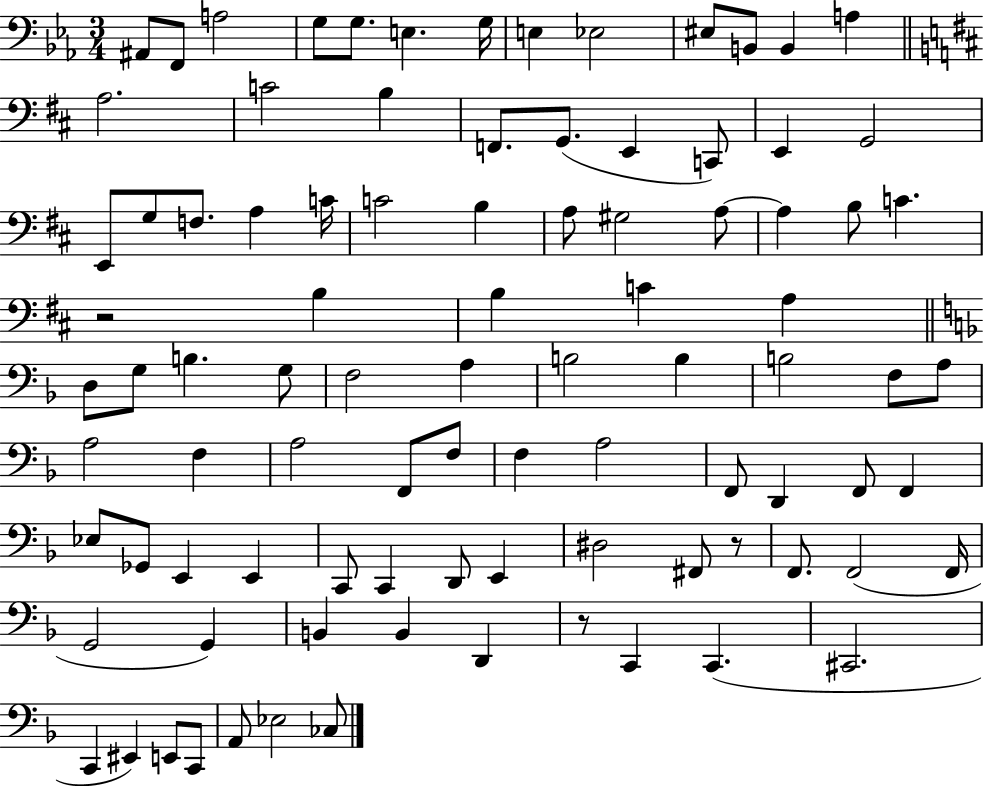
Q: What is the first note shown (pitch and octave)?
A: A#2